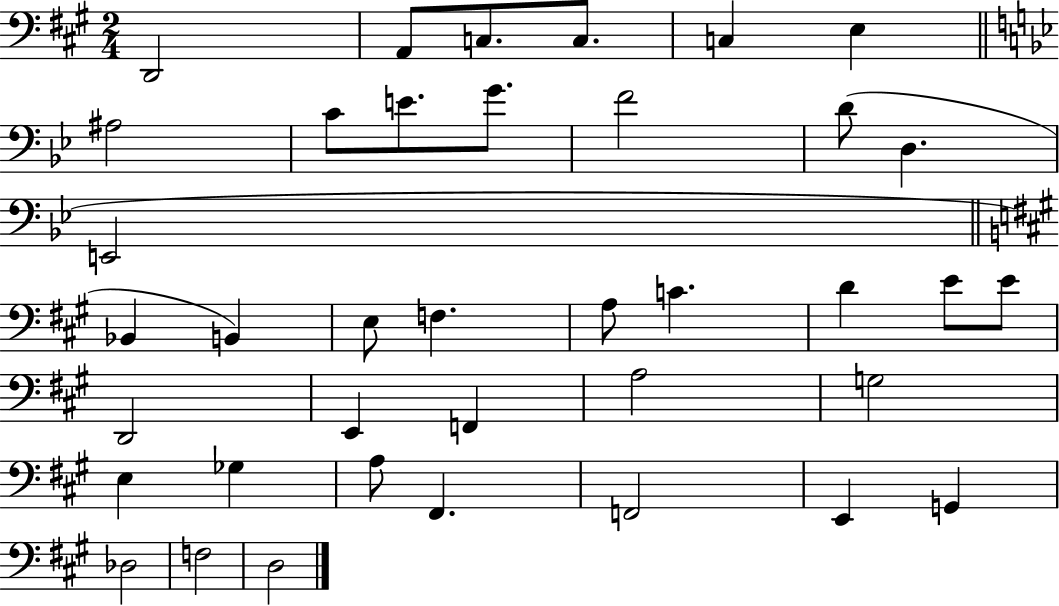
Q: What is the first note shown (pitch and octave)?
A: D2